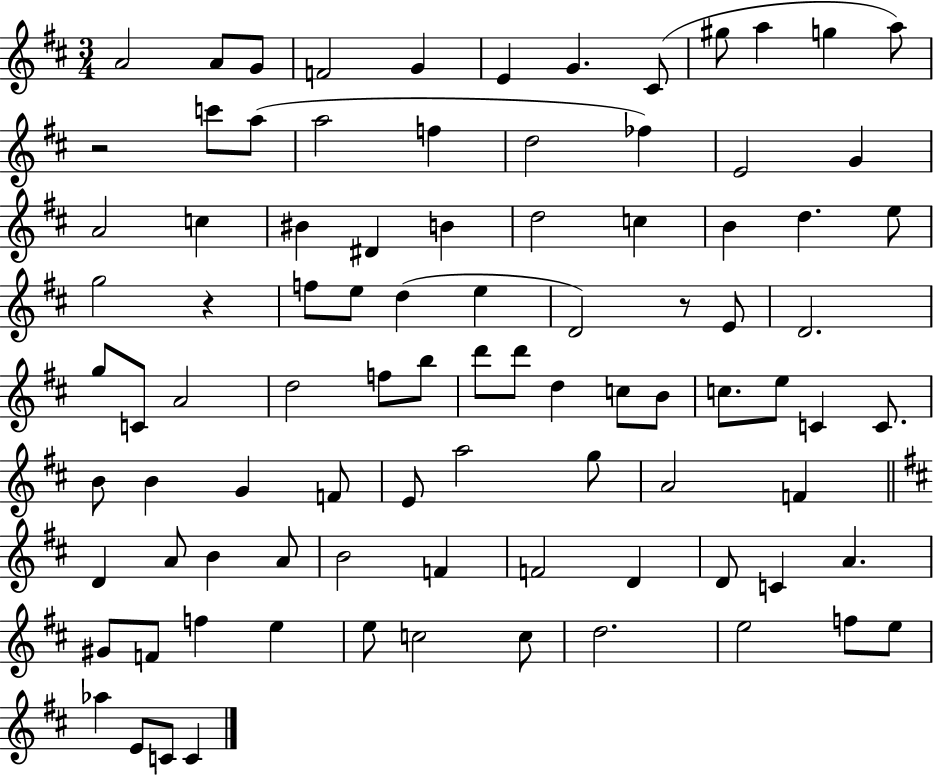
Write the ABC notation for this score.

X:1
T:
M:3/4
L:1/8
K:D
A4 A G | =F4 G2 | E2 G3 (C | ^g a2 =g2 a) |
z4 =c' (a | a4 =f2 | d4 _f2) | E4 G2 |
A4 =c2 | ^B2 ^D2 =B2 | d4 =c2 | B2 d3 e |
g4 z2 | =f e (d2 e2 | D4) z E | D6 |
g =C A4 | d4 =f b | d' d' d2 =c B | =c3/2 e =C2 =C3/2 |
B B2 G2 =F | E a4 g | A4 =F2 ||
K:Bm
D2 A B2 A | B4 =F2 | =F4 D2 | D =C2 A3 |
^G =F =f2 e2 | e =c4 =c | d6 | e4 =f e |
_a2 E =C =C2 |]